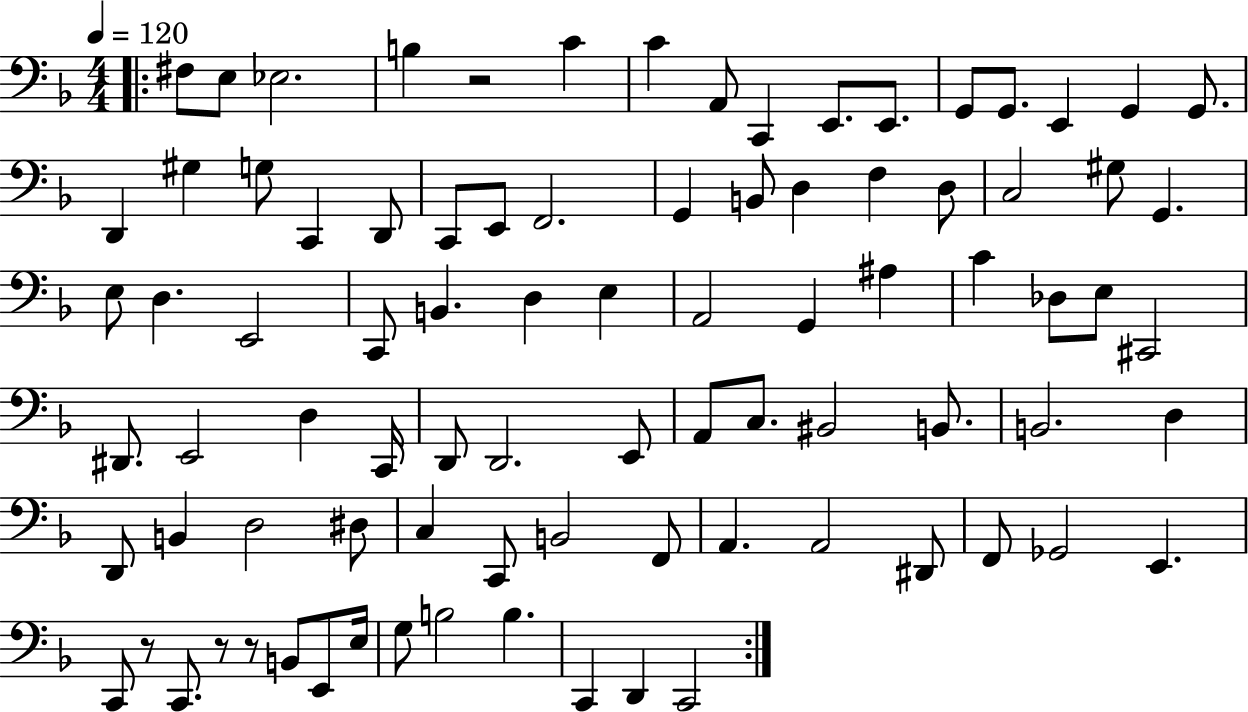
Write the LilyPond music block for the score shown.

{
  \clef bass
  \numericTimeSignature
  \time 4/4
  \key f \major
  \tempo 4 = 120
  \repeat volta 2 { \bar ".|:" fis8 e8 ees2. | b4 r2 c'4 | c'4 a,8 c,4 e,8. e,8. | g,8 g,8. e,4 g,4 g,8. | \break d,4 gis4 g8 c,4 d,8 | c,8 e,8 f,2. | g,4 b,8 d4 f4 d8 | c2 gis8 g,4. | \break e8 d4. e,2 | c,8 b,4. d4 e4 | a,2 g,4 ais4 | c'4 des8 e8 cis,2 | \break dis,8. e,2 d4 c,16 | d,8 d,2. e,8 | a,8 c8. bis,2 b,8. | b,2. d4 | \break d,8 b,4 d2 dis8 | c4 c,8 b,2 f,8 | a,4. a,2 dis,8 | f,8 ges,2 e,4. | \break c,8 r8 c,8. r8 r8 b,8 e,8 e16 | g8 b2 b4. | c,4 d,4 c,2 | }
}